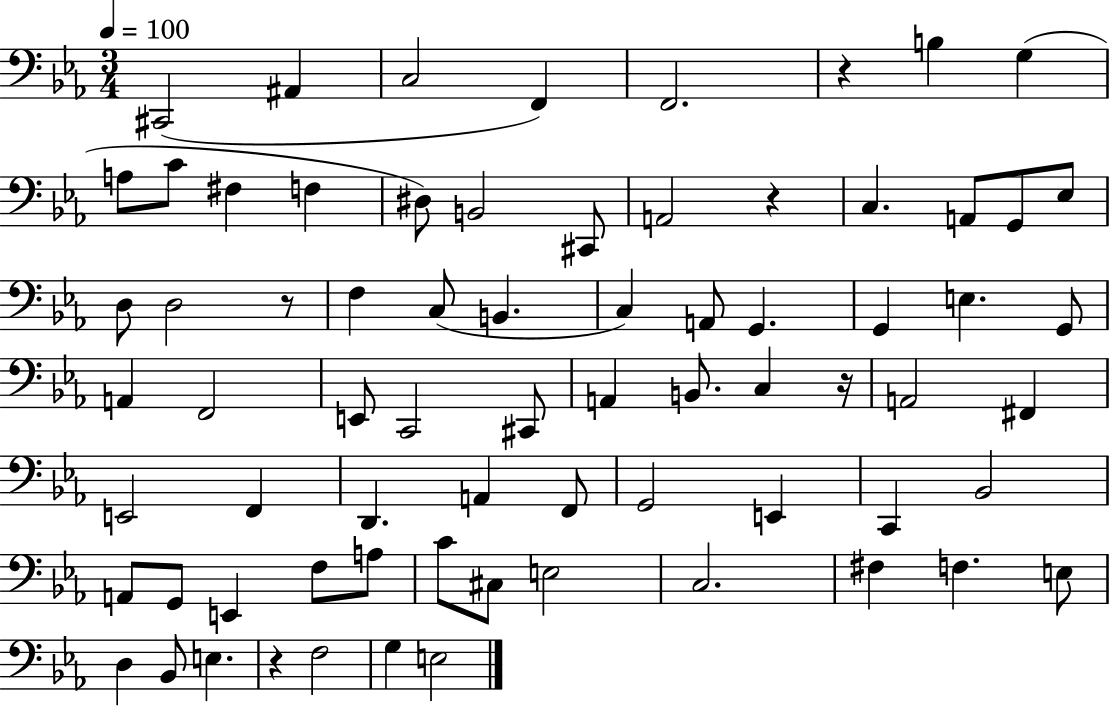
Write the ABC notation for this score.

X:1
T:
M:3/4
L:1/8
Q:1/4=100
K:Eb clef=bass
(^C,,4 ^A,,2 | C,4 F,,2) | F,,6 | z2 =B,2 (G,2 |
=A, C ^F,2 =F,2 | ^D,) =B,,4 ^C,, | =A,,4 z2 | C,3 =A,, G,, E, |
D, D,4 z | F,2 (C, =B,,3 | C,2) =A,, G,,3 | G,,2 =E,3 G,, |
=A,,2 F,,4 | =E,, C,,4 ^C,, | =A,,2 =B,,3/2 C,2 z/2 | =A,,4 ^F,,2 |
=E,,4 F,,2 | D,,3 =A,,2 F,, | G,,4 =E,,2 | C,,2 B,,4 |
=A,, G,, =E,,2 F, =A, | C ^C, =E,4 | C,6 | ^F,2 =F,3 =E, |
D,2 B,, =E,3 | z2 F,4 | G,2 =E,4 |]